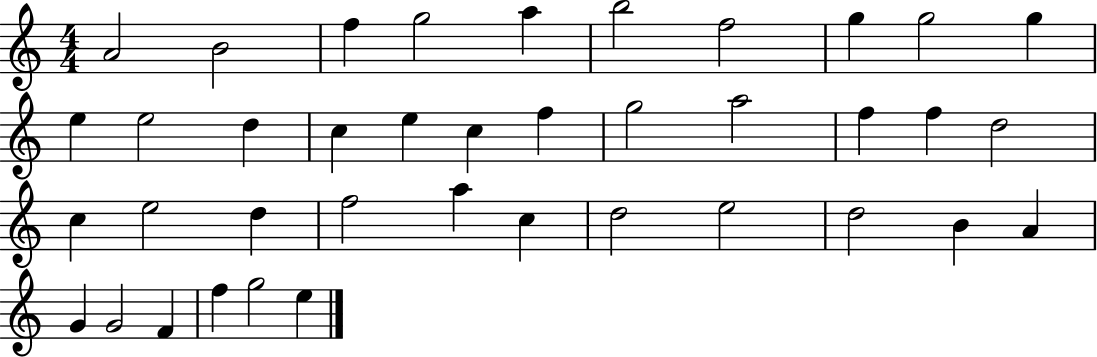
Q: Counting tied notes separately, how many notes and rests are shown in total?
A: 39